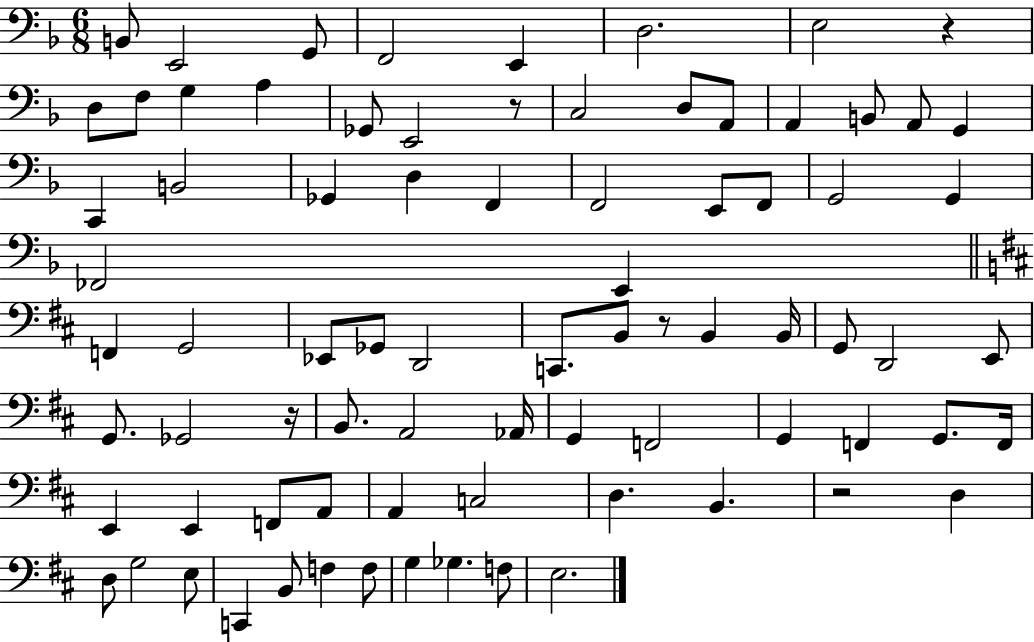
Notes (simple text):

B2/e E2/h G2/e F2/h E2/q D3/h. E3/h R/q D3/e F3/e G3/q A3/q Gb2/e E2/h R/e C3/h D3/e A2/e A2/q B2/e A2/e G2/q C2/q B2/h Gb2/q D3/q F2/q F2/h E2/e F2/e G2/h G2/q Fb2/h E2/q F2/q G2/h Eb2/e Gb2/e D2/h C2/e. B2/e R/e B2/q B2/s G2/e D2/h E2/e G2/e. Gb2/h R/s B2/e. A2/h Ab2/s G2/q F2/h G2/q F2/q G2/e. F2/s E2/q E2/q F2/e A2/e A2/q C3/h D3/q. B2/q. R/h D3/q D3/e G3/h E3/e C2/q B2/e F3/q F3/e G3/q Gb3/q. F3/e E3/h.